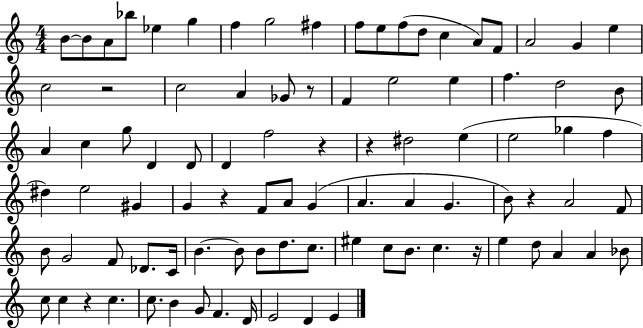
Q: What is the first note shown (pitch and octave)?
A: B4